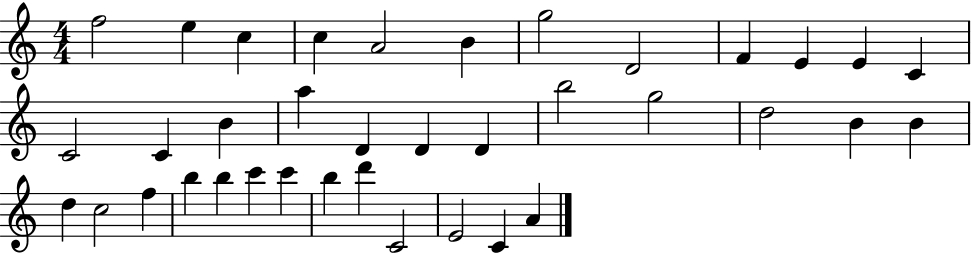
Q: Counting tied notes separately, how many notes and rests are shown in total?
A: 37